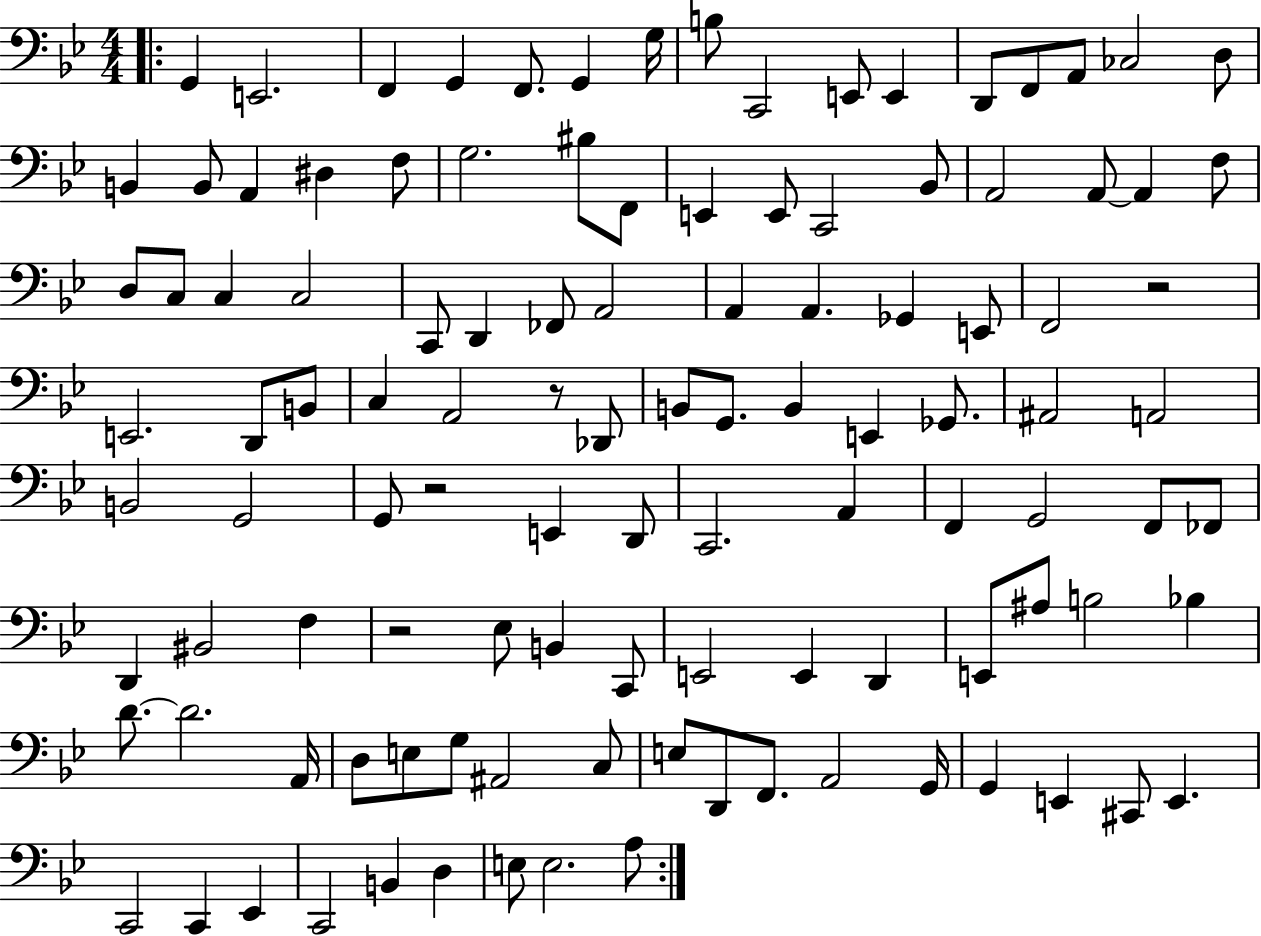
{
  \clef bass
  \numericTimeSignature
  \time 4/4
  \key bes \major
  \repeat volta 2 { \bar ".|:" g,4 e,2. | f,4 g,4 f,8. g,4 g16 | b8 c,2 e,8 e,4 | d,8 f,8 a,8 ces2 d8 | \break b,4 b,8 a,4 dis4 f8 | g2. bis8 f,8 | e,4 e,8 c,2 bes,8 | a,2 a,8~ a,4 f8 | \break d8 c8 c4 c2 | c,8 d,4 fes,8 a,2 | a,4 a,4. ges,4 e,8 | f,2 r2 | \break e,2. d,8 b,8 | c4 a,2 r8 des,8 | b,8 g,8. b,4 e,4 ges,8. | ais,2 a,2 | \break b,2 g,2 | g,8 r2 e,4 d,8 | c,2. a,4 | f,4 g,2 f,8 fes,8 | \break d,4 bis,2 f4 | r2 ees8 b,4 c,8 | e,2 e,4 d,4 | e,8 ais8 b2 bes4 | \break d'8.~ d'2. a,16 | d8 e8 g8 ais,2 c8 | e8 d,8 f,8. a,2 g,16 | g,4 e,4 cis,8 e,4. | \break c,2 c,4 ees,4 | c,2 b,4 d4 | e8 e2. a8 | }
}